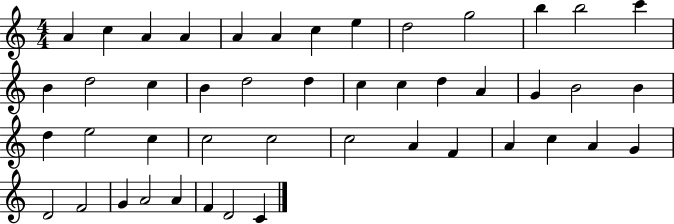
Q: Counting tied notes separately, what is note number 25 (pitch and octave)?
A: B4